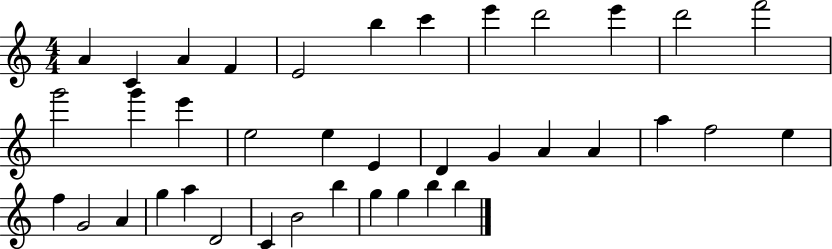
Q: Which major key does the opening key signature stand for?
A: C major